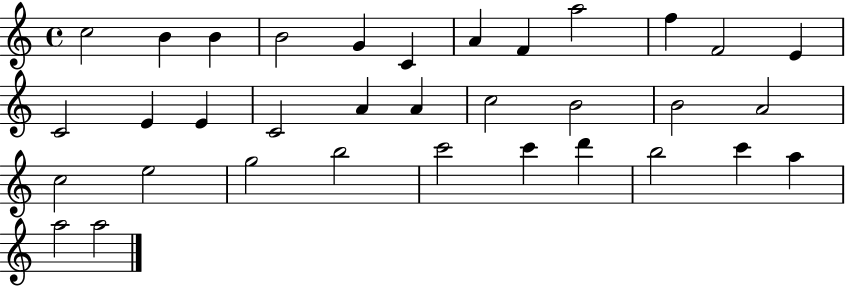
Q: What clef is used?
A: treble